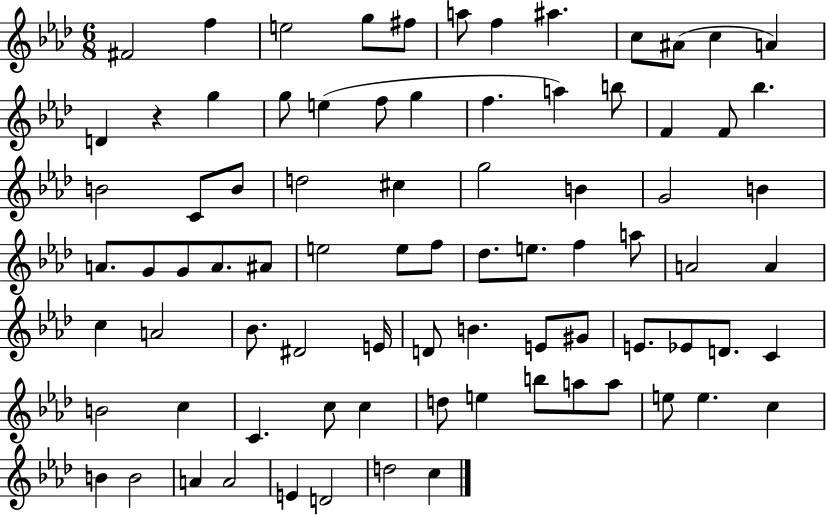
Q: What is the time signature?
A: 6/8